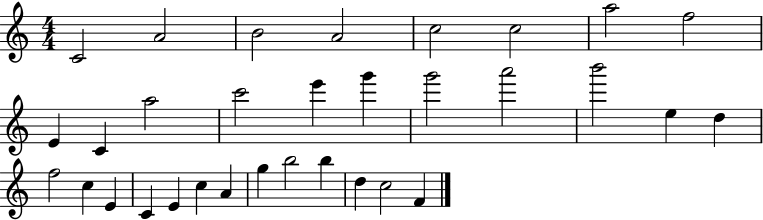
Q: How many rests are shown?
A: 0